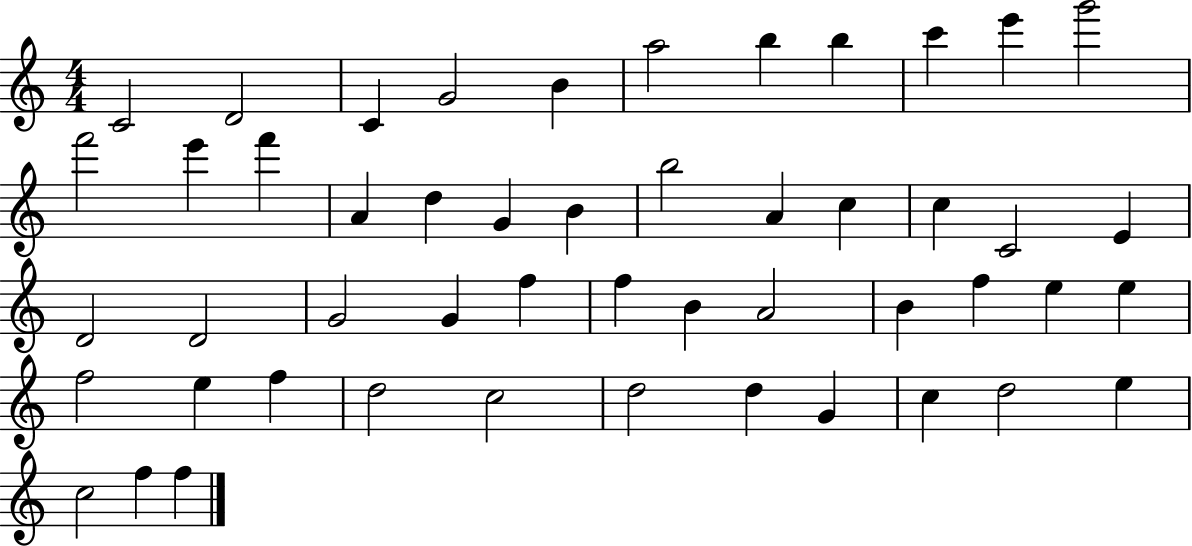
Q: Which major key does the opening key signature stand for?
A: C major